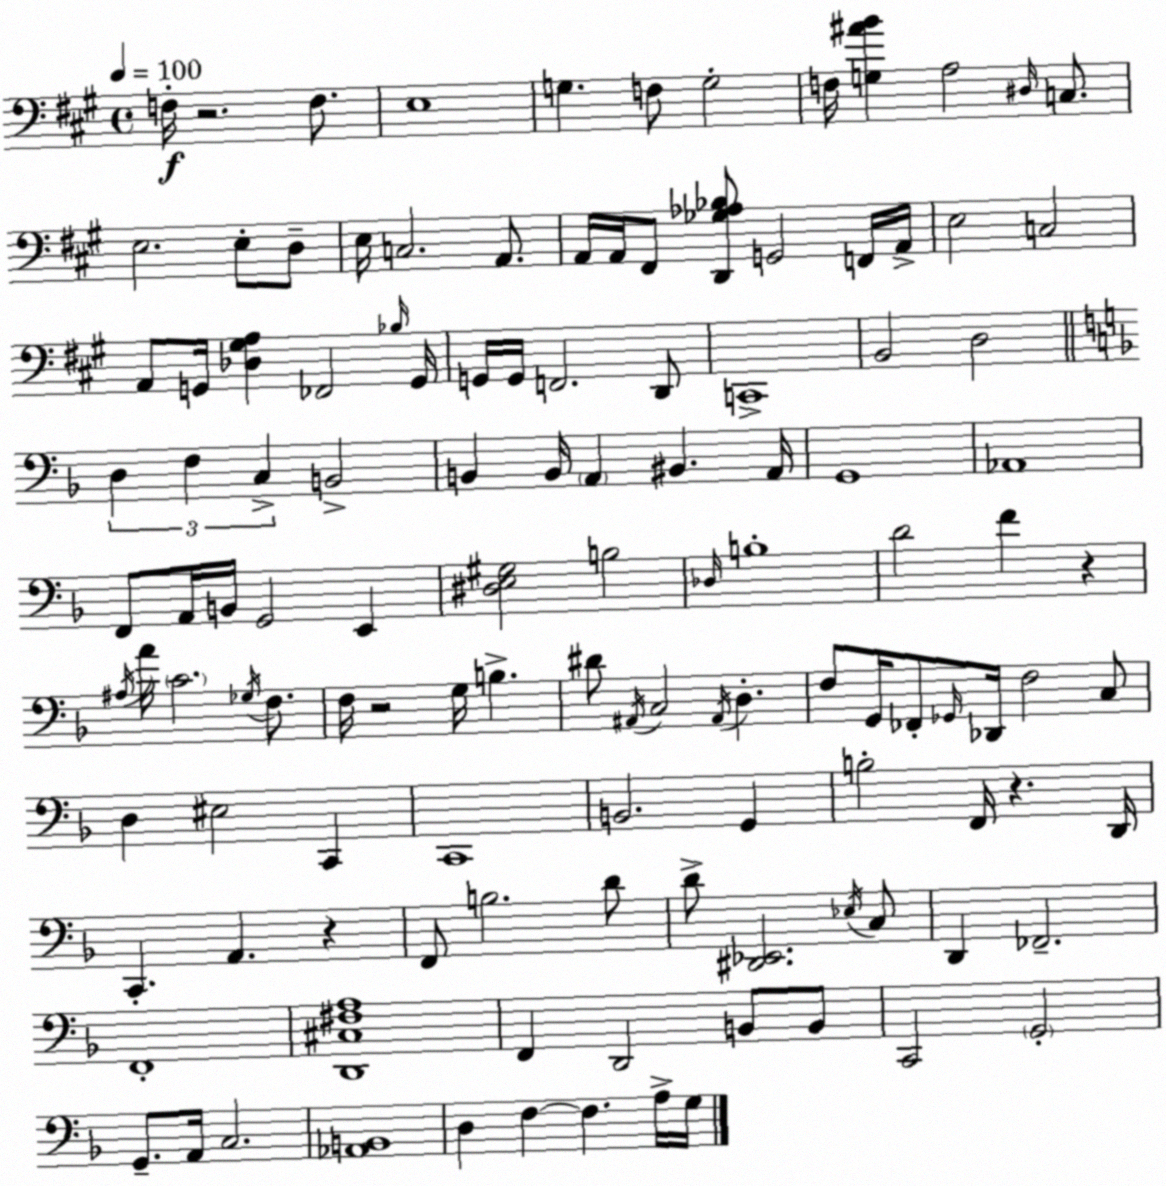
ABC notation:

X:1
T:
M:C
L:1/8
Q:1/4=100
K:A clef=bass
!f!.=F,/2 z6 =F,3/2 | E,8 | =G,3 =F, .=G,4 | =F,/2 [=G,^AB]2 =A,4 {^D,/2} =C,3/2 |
E,6 .E, !tenuto!D, | E,/2 =C,6 A,,3/2 | A,,/2 A,,/2 F,, [D,,_G,_A,_B,] =G,,4 =F,,/2 !accent!=A,,/2 | E,4 =C,4 |
A,, =G,,/2 [_D,^G,A,]2 _F,,4 {_B,/2} =G,,/2 | =G,,/2 =G,,/2 =F,,6 D,, | !accent!=C,,8 | B,,4 D,4 ||
K:F clef=bass
(3D,2 F,2 !accent!C,2 !accent!=B,,4 | =B,,2 =B,,/2 A,,2 ^B,,3 A,,/2 | G,,8 | _A,,8 |
F,, A,,/2 =B,,/2 G,,4 E,,2 | [^D,E,^G,]4 =B,4 | {_D,/2} .=B,8 | D4 F2 z2 |
{/^A,/2} =A/2 C6 {/_G,/2} F,3/2 | F,/2 z4 G,/2 !accent!=B,3 | ^D {/^A,,/2} C,4 {/^A,,/2} .=D,3 | F, G,,/2 ._F,, {_G,,/2} _D,,/2 =F,4 C, |
D,2 ^E,4 C,,2 | C,,8 | =B,,6 G,,2 | .=B,4 F,,/2 z3 D,,/2 |
.C,,3 A,,3 z2 | F,, =B,6 D | !accent!D [^D,,_E,,]6 {/_E,/2} C, | D,,2 !tenuto!_F,,6 |
.F,,8 | [D,,^C,^F,A,]8 | F,,2 D,,4 =B,, =B,, | C,,4 .G,,4 |
!tenuto!G,,3/2 A,,/2 C,6 | [_A,,=B,,]8 | D,2 F,2- F,3 !accent!A,/2 G,/2 |]